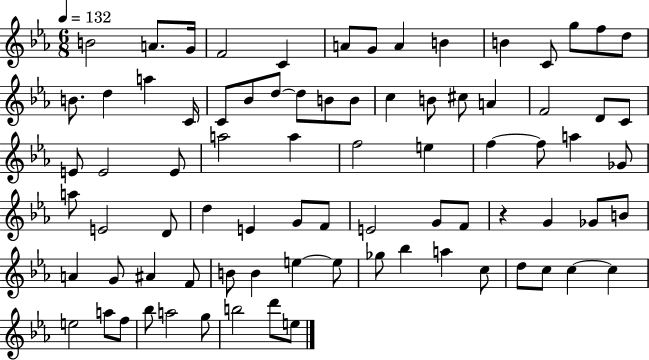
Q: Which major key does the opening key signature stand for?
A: Eb major